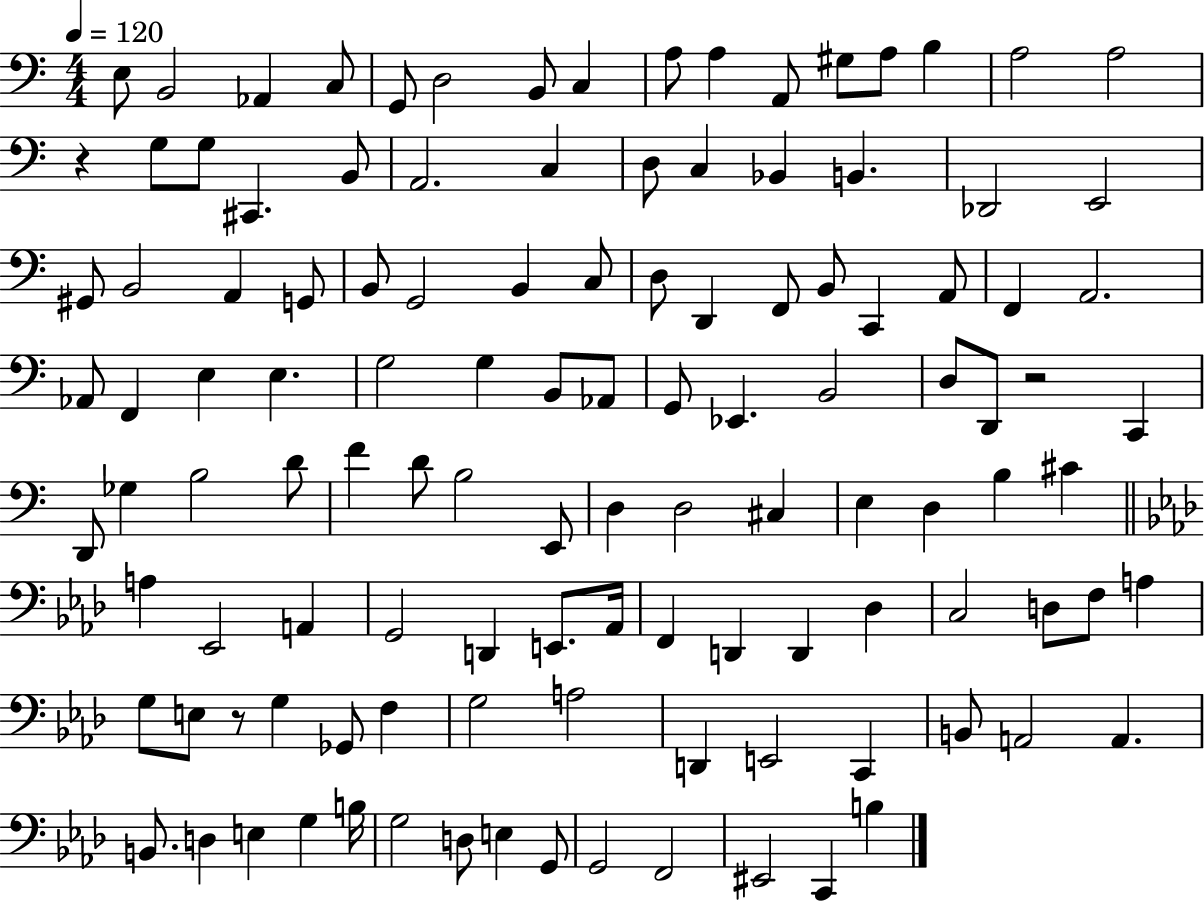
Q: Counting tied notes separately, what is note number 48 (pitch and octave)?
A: E3